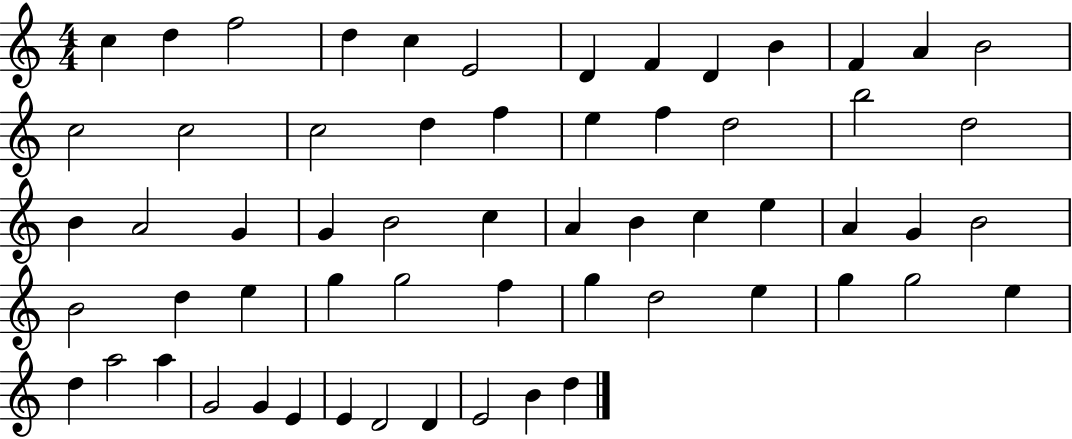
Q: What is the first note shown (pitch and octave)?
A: C5